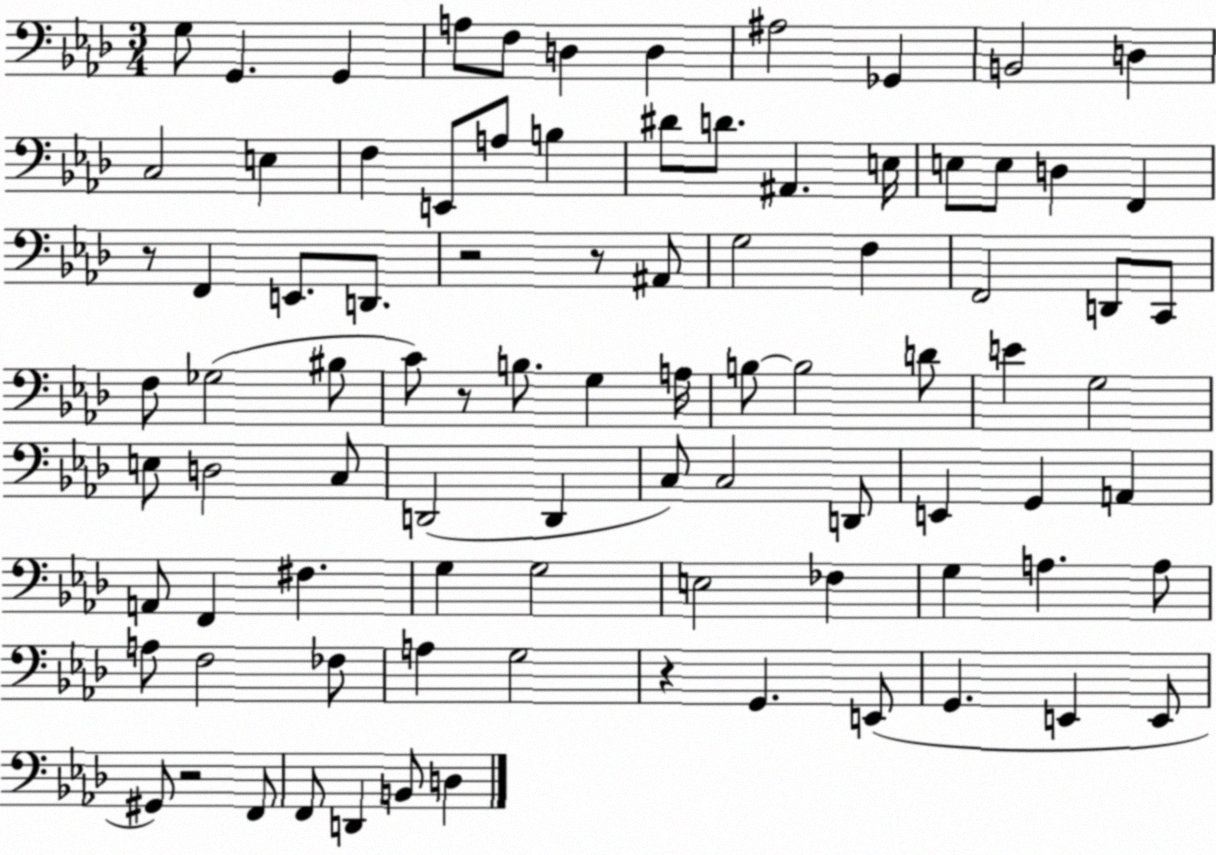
X:1
T:
M:3/4
L:1/8
K:Ab clef=bass
G, G,,3 G,,2 | =A, F, =D,2 =D,2 | ^A,4 _G,,2 | =B,,4 =D,2 |
C,4 =E,2 | F,2 =E,, =A, =B,2 | ^D =D3/2 ^A,,3 =E,/2 | =E, =E, =D,2 F,,2 |
z F,,2 =E,,3/2 =D,,3/2 | z4 z ^A,, | G,4 F,2 | F,,4 =D,, C,, |
F, (_G,4 ^B, | C) z =B,3/2 G,2 =A,/2 | =B,- =B,4 =D | =E2 G,4 |
=E, =D,4 C, | (=D,,4 =D,,2 | C,) C,4 =D,, | =E,,2 G,,2 =A,,2 |
=A,, F,,2 ^F,3 | G,2 G,4 | =E,4 _F,2 | G,2 =A,3 =A, |
=A, F,4 _F, | =A,2 G,4 | z2 G,,3 (=E,, | G,,3 =E,,2 =E,, |
^G,,) z4 F,, | F,, =D,,2 =B,, =D,2 |]